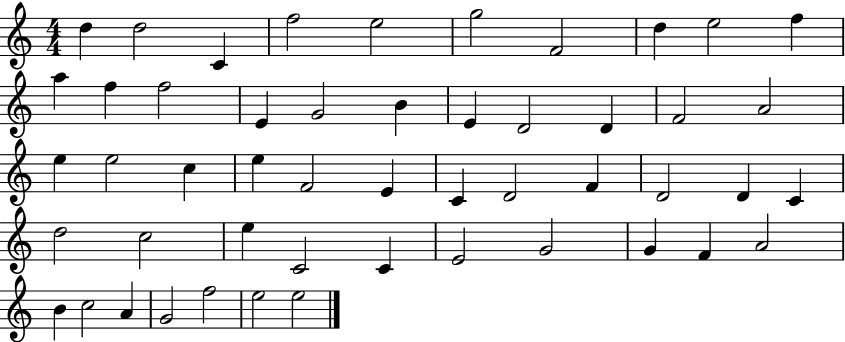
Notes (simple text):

D5/q D5/h C4/q F5/h E5/h G5/h F4/h D5/q E5/h F5/q A5/q F5/q F5/h E4/q G4/h B4/q E4/q D4/h D4/q F4/h A4/h E5/q E5/h C5/q E5/q F4/h E4/q C4/q D4/h F4/q D4/h D4/q C4/q D5/h C5/h E5/q C4/h C4/q E4/h G4/h G4/q F4/q A4/h B4/q C5/h A4/q G4/h F5/h E5/h E5/h